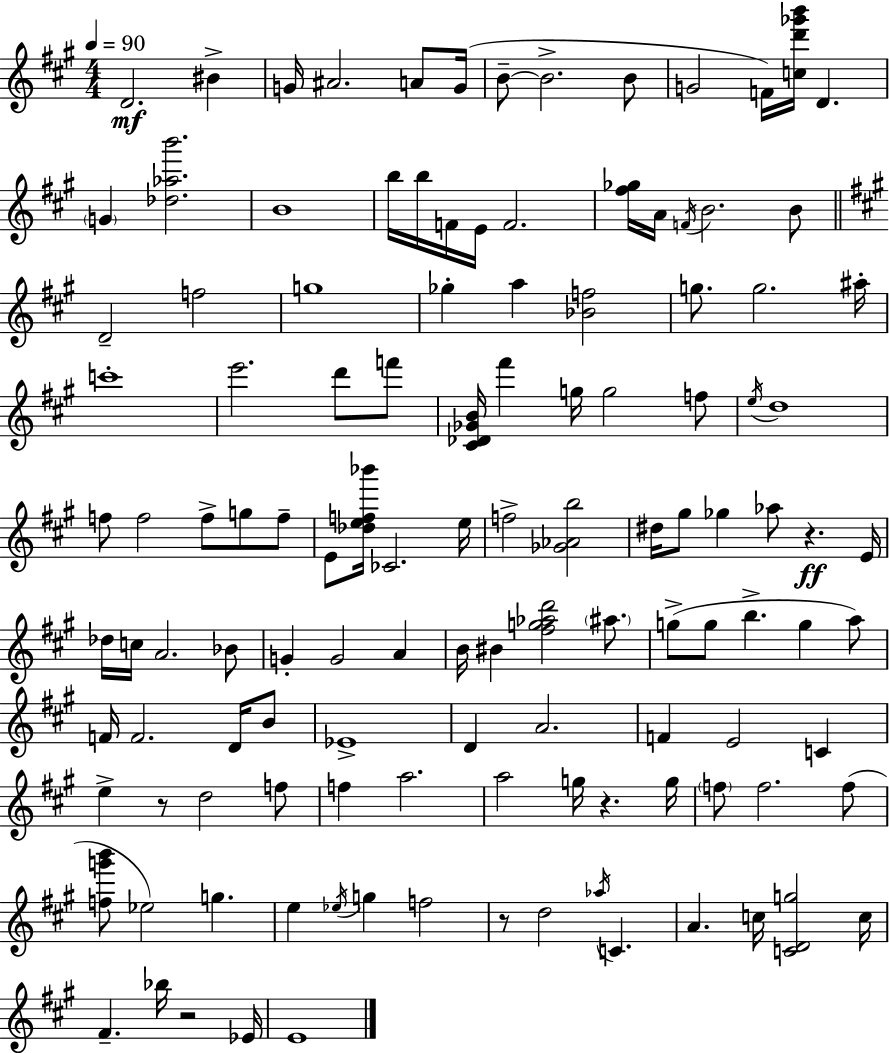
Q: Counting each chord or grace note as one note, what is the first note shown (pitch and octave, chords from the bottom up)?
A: D4